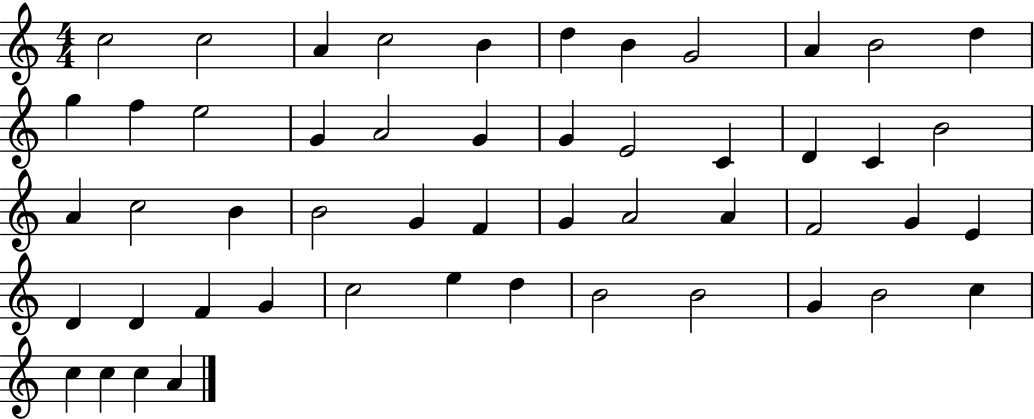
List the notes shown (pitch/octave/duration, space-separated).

C5/h C5/h A4/q C5/h B4/q D5/q B4/q G4/h A4/q B4/h D5/q G5/q F5/q E5/h G4/q A4/h G4/q G4/q E4/h C4/q D4/q C4/q B4/h A4/q C5/h B4/q B4/h G4/q F4/q G4/q A4/h A4/q F4/h G4/q E4/q D4/q D4/q F4/q G4/q C5/h E5/q D5/q B4/h B4/h G4/q B4/h C5/q C5/q C5/q C5/q A4/q